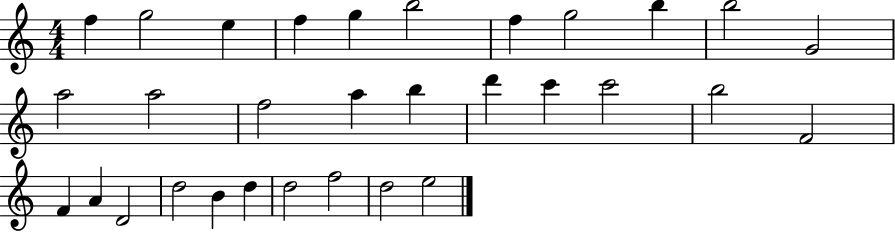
F5/q G5/h E5/q F5/q G5/q B5/h F5/q G5/h B5/q B5/h G4/h A5/h A5/h F5/h A5/q B5/q D6/q C6/q C6/h B5/h F4/h F4/q A4/q D4/h D5/h B4/q D5/q D5/h F5/h D5/h E5/h